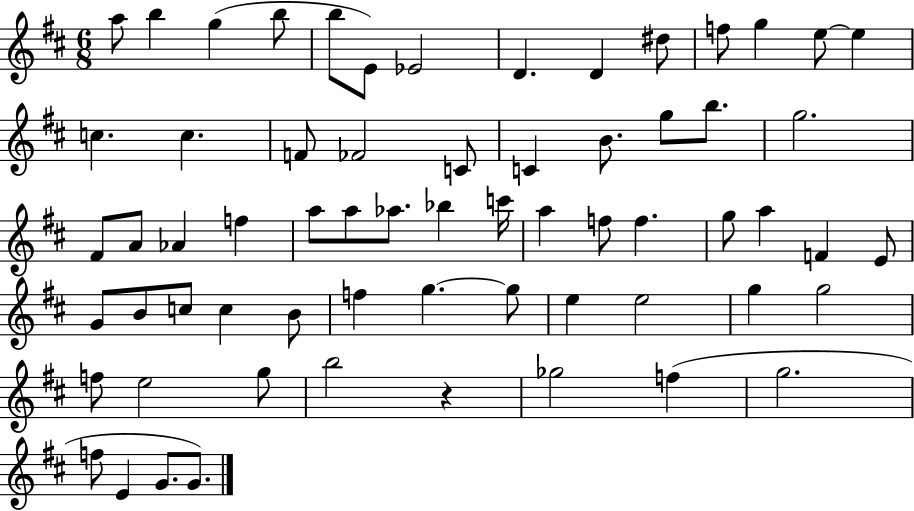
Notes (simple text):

A5/e B5/q G5/q B5/e B5/e E4/e Eb4/h D4/q. D4/q D#5/e F5/e G5/q E5/e E5/q C5/q. C5/q. F4/e Fb4/h C4/e C4/q B4/e. G5/e B5/e. G5/h. F#4/e A4/e Ab4/q F5/q A5/e A5/e Ab5/e. Bb5/q C6/s A5/q F5/e F5/q. G5/e A5/q F4/q E4/e G4/e B4/e C5/e C5/q B4/e F5/q G5/q. G5/e E5/q E5/h G5/q G5/h F5/e E5/h G5/e B5/h R/q Gb5/h F5/q G5/h. F5/e E4/q G4/e. G4/e.